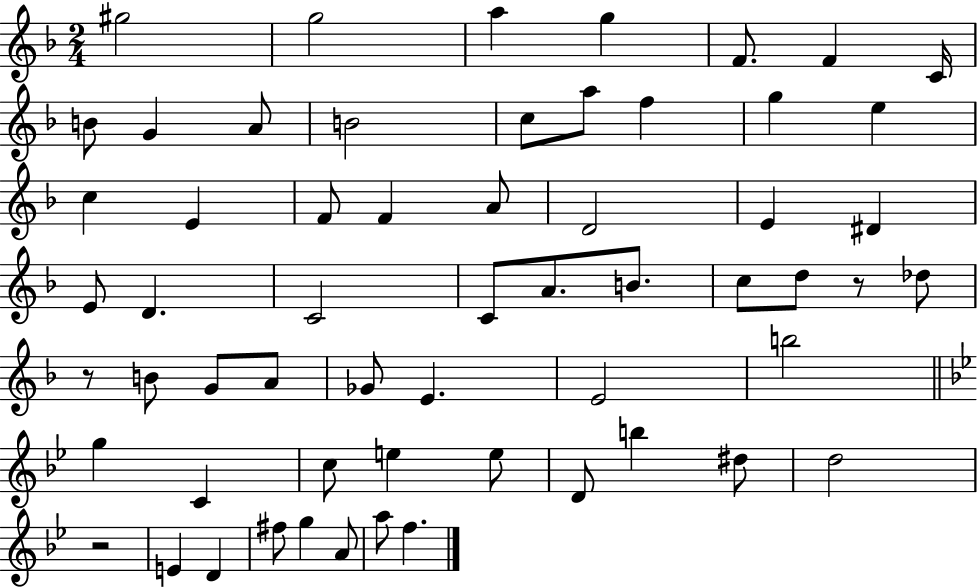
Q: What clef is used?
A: treble